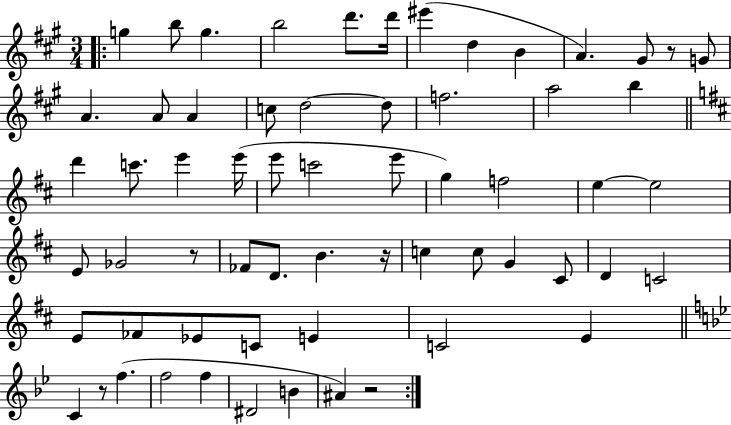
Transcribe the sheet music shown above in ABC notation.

X:1
T:
M:3/4
L:1/8
K:A
|: =g2 b =g3 | b4 d'3/2 d'/2 | (^e'2 d2 B2 | A3) G z =G |
A3 A A2 | =c d4- d | =f6 | a4 b2 ||
K:D
d'2 =c'3/2 e'2 (e'/2 | e' =c'4 e' | g2) =f4 | e2- e4 |
E _G4 z | _F D3/2 B3 z/2 | =c2 =c G2 ^C | D2 =C4 |
E _F _E =C =E2 | =C4 E2 ||
K:Bb
C2 z (f3 | f4 f2 | ^D4 =B2 | ^A2) z4 :|